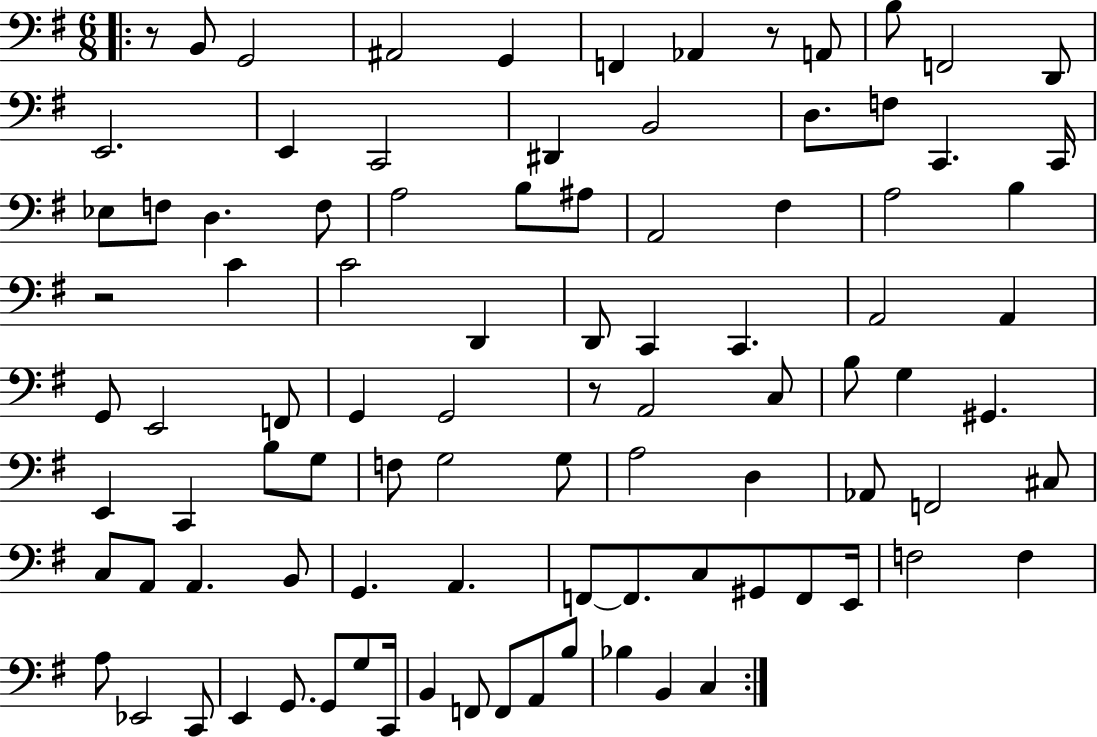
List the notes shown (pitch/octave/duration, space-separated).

R/e B2/e G2/h A#2/h G2/q F2/q Ab2/q R/e A2/e B3/e F2/h D2/e E2/h. E2/q C2/h D#2/q B2/h D3/e. F3/e C2/q. C2/s Eb3/e F3/e D3/q. F3/e A3/h B3/e A#3/e A2/h F#3/q A3/h B3/q R/h C4/q C4/h D2/q D2/e C2/q C2/q. A2/h A2/q G2/e E2/h F2/e G2/q G2/h R/e A2/h C3/e B3/e G3/q G#2/q. E2/q C2/q B3/e G3/e F3/e G3/h G3/e A3/h D3/q Ab2/e F2/h C#3/e C3/e A2/e A2/q. B2/e G2/q. A2/q. F2/e F2/e. C3/e G#2/e F2/e E2/s F3/h F3/q A3/e Eb2/h C2/e E2/q G2/e. G2/e G3/e C2/s B2/q F2/e F2/e A2/e B3/e Bb3/q B2/q C3/q